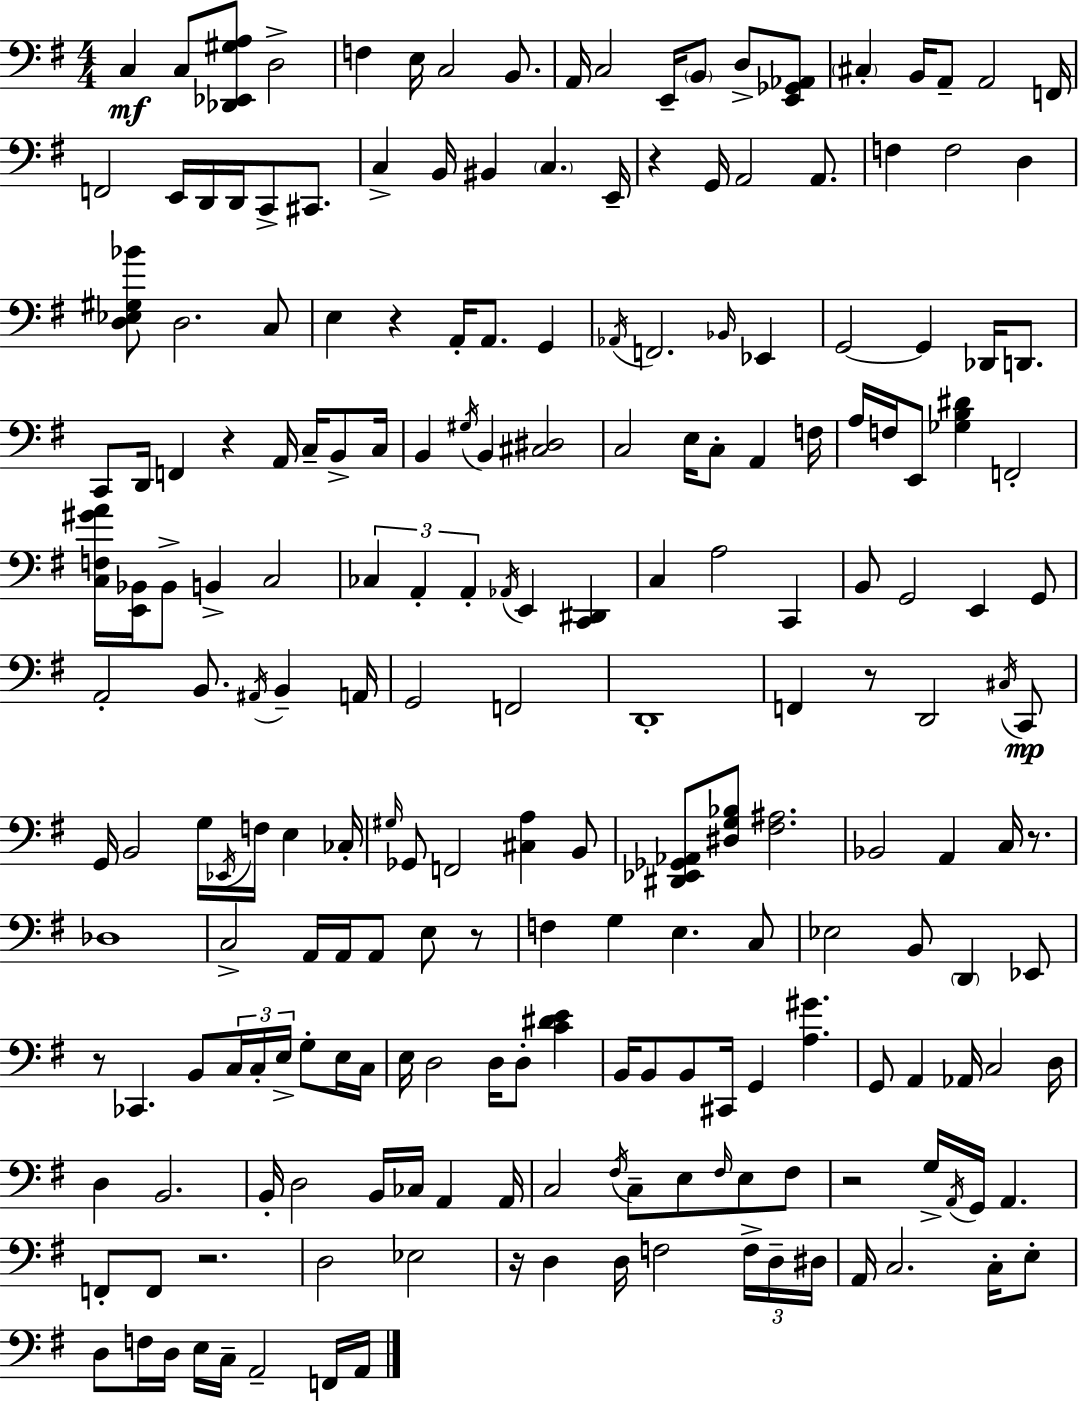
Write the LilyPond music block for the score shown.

{
  \clef bass
  \numericTimeSignature
  \time 4/4
  \key e \minor
  c4\mf c8 <des, ees, gis a>8 d2-> | f4 e16 c2 b,8. | a,16 c2 e,16-- \parenthesize b,8 d8-> <e, ges, aes,>8 | \parenthesize cis4-. b,16 a,8-- a,2 f,16 | \break f,2 e,16 d,16 d,16 c,8-> cis,8. | c4-> b,16 bis,4 \parenthesize c4. e,16-- | r4 g,16 a,2 a,8. | f4 f2 d4 | \break <d ees gis bes'>8 d2. c8 | e4 r4 a,16-. a,8. g,4 | \acciaccatura { aes,16 } f,2. \grace { bes,16 } ees,4 | g,2~ g,4 des,16 d,8. | \break c,8 d,16 f,4 r4 a,16 c16-- b,8-> c16 | b,4 \acciaccatura { gis16 } b,4 <cis dis>2 | c2 e16 c8-. a,4 f16 | a16 f16 e,8 <ges b dis'>4 f,2-. | \break <c f gis' a'>16 <e, bes,>16 bes,8-> b,4-> c2 | \tuplet 3/2 { ces4 a,4-. a,4-. } \acciaccatura { aes,16 } e,4 <c, dis,>4 | c4 a2 c,4 | b,8 g,2 e,4 g,8 | \break a,2-. b,8. \acciaccatura { ais,16 } b,4-- a,16 | g,2 f,2 | d,1-. | f,4 r8 d,2 \acciaccatura { cis16 }\mp c,8 | \break g,16 b,2 g16 \acciaccatura { ees,16 } f16 e4 ces16-. | \grace { gis16 } ges,8 f,2 <cis a>4 b,8 | <dis, ees, ges, aes,>8 <dis g bes>8 <fis ais>2. | bes,2 a,4 c16 r8. | \break des1 | c2-> a,16 a,16 a,8 e8 r8 | f4 g4 e4. c8 | ees2 b,8 \parenthesize d,4 ees,8 | \break r8 ces,4. b,8 \tuplet 3/2 { c16 c16-. e16-> } g8-. e16 c16 | e16 d2 d16 d8-. <c' dis' e'>4 | b,16 b,8 b,8 cis,16 g,4 <a gis'>4. | g,8 a,4 aes,16 c2 d16 | \break d4 b,2. | b,16-. d2 b,16 ces16 a,4 a,16 | c2 \acciaccatura { fis16 } c8-- e8 \grace { fis16 } e8 fis8 | r2 g16-> \acciaccatura { a,16 } g,16 a,4. | \break f,8-. f,8 r2. | d2 ees2 | r16 d4 d16 f2 \tuplet 3/2 { f16-> d16-- dis16 } | a,16 c2. c16-. e8-. | \break d8 f16 d16 e16 c16-- a,2-- f,16 a,16 | \bar "|."
}